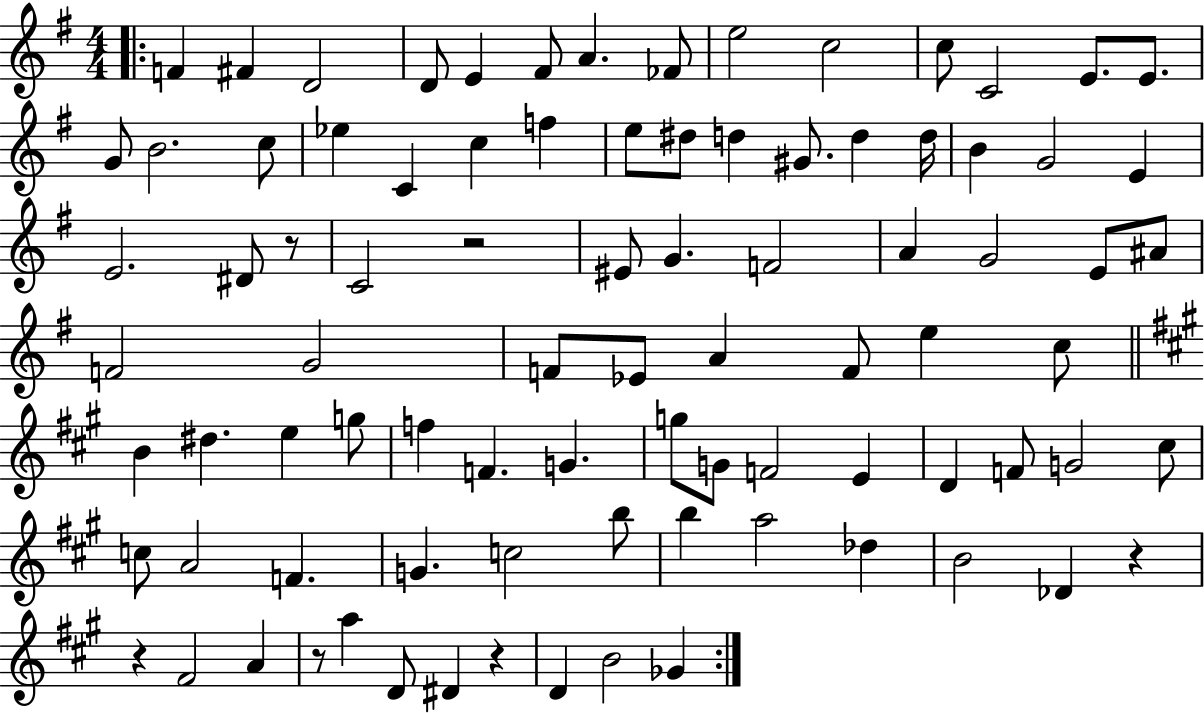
F4/q F#4/q D4/h D4/e E4/q F#4/e A4/q. Fb4/e E5/h C5/h C5/e C4/h E4/e. E4/e. G4/e B4/h. C5/e Eb5/q C4/q C5/q F5/q E5/e D#5/e D5/q G#4/e. D5/q D5/s B4/q G4/h E4/q E4/h. D#4/e R/e C4/h R/h E#4/e G4/q. F4/h A4/q G4/h E4/e A#4/e F4/h G4/h F4/e Eb4/e A4/q F4/e E5/q C5/e B4/q D#5/q. E5/q G5/e F5/q F4/q. G4/q. G5/e G4/e F4/h E4/q D4/q F4/e G4/h C#5/e C5/e A4/h F4/q. G4/q. C5/h B5/e B5/q A5/h Db5/q B4/h Db4/q R/q R/q F#4/h A4/q R/e A5/q D4/e D#4/q R/q D4/q B4/h Gb4/q